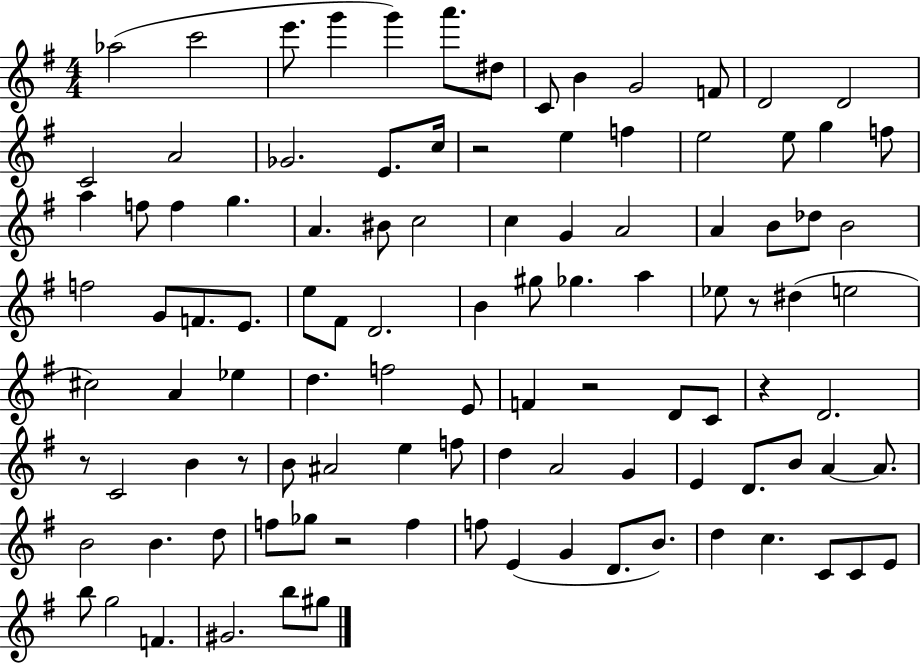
Ab5/h C6/h E6/e. G6/q G6/q A6/e. D#5/e C4/e B4/q G4/h F4/e D4/h D4/h C4/h A4/h Gb4/h. E4/e. C5/s R/h E5/q F5/q E5/h E5/e G5/q F5/e A5/q F5/e F5/q G5/q. A4/q. B#4/e C5/h C5/q G4/q A4/h A4/q B4/e Db5/e B4/h F5/h G4/e F4/e. E4/e. E5/e F#4/e D4/h. B4/q G#5/e Gb5/q. A5/q Eb5/e R/e D#5/q E5/h C#5/h A4/q Eb5/q D5/q. F5/h E4/e F4/q R/h D4/e C4/e R/q D4/h. R/e C4/h B4/q R/e B4/e A#4/h E5/q F5/e D5/q A4/h G4/q E4/q D4/e. B4/e A4/q A4/e. B4/h B4/q. D5/e F5/e Gb5/e R/h F5/q F5/e E4/q G4/q D4/e. B4/e. D5/q C5/q. C4/e C4/e E4/e B5/e G5/h F4/q. G#4/h. B5/e G#5/e